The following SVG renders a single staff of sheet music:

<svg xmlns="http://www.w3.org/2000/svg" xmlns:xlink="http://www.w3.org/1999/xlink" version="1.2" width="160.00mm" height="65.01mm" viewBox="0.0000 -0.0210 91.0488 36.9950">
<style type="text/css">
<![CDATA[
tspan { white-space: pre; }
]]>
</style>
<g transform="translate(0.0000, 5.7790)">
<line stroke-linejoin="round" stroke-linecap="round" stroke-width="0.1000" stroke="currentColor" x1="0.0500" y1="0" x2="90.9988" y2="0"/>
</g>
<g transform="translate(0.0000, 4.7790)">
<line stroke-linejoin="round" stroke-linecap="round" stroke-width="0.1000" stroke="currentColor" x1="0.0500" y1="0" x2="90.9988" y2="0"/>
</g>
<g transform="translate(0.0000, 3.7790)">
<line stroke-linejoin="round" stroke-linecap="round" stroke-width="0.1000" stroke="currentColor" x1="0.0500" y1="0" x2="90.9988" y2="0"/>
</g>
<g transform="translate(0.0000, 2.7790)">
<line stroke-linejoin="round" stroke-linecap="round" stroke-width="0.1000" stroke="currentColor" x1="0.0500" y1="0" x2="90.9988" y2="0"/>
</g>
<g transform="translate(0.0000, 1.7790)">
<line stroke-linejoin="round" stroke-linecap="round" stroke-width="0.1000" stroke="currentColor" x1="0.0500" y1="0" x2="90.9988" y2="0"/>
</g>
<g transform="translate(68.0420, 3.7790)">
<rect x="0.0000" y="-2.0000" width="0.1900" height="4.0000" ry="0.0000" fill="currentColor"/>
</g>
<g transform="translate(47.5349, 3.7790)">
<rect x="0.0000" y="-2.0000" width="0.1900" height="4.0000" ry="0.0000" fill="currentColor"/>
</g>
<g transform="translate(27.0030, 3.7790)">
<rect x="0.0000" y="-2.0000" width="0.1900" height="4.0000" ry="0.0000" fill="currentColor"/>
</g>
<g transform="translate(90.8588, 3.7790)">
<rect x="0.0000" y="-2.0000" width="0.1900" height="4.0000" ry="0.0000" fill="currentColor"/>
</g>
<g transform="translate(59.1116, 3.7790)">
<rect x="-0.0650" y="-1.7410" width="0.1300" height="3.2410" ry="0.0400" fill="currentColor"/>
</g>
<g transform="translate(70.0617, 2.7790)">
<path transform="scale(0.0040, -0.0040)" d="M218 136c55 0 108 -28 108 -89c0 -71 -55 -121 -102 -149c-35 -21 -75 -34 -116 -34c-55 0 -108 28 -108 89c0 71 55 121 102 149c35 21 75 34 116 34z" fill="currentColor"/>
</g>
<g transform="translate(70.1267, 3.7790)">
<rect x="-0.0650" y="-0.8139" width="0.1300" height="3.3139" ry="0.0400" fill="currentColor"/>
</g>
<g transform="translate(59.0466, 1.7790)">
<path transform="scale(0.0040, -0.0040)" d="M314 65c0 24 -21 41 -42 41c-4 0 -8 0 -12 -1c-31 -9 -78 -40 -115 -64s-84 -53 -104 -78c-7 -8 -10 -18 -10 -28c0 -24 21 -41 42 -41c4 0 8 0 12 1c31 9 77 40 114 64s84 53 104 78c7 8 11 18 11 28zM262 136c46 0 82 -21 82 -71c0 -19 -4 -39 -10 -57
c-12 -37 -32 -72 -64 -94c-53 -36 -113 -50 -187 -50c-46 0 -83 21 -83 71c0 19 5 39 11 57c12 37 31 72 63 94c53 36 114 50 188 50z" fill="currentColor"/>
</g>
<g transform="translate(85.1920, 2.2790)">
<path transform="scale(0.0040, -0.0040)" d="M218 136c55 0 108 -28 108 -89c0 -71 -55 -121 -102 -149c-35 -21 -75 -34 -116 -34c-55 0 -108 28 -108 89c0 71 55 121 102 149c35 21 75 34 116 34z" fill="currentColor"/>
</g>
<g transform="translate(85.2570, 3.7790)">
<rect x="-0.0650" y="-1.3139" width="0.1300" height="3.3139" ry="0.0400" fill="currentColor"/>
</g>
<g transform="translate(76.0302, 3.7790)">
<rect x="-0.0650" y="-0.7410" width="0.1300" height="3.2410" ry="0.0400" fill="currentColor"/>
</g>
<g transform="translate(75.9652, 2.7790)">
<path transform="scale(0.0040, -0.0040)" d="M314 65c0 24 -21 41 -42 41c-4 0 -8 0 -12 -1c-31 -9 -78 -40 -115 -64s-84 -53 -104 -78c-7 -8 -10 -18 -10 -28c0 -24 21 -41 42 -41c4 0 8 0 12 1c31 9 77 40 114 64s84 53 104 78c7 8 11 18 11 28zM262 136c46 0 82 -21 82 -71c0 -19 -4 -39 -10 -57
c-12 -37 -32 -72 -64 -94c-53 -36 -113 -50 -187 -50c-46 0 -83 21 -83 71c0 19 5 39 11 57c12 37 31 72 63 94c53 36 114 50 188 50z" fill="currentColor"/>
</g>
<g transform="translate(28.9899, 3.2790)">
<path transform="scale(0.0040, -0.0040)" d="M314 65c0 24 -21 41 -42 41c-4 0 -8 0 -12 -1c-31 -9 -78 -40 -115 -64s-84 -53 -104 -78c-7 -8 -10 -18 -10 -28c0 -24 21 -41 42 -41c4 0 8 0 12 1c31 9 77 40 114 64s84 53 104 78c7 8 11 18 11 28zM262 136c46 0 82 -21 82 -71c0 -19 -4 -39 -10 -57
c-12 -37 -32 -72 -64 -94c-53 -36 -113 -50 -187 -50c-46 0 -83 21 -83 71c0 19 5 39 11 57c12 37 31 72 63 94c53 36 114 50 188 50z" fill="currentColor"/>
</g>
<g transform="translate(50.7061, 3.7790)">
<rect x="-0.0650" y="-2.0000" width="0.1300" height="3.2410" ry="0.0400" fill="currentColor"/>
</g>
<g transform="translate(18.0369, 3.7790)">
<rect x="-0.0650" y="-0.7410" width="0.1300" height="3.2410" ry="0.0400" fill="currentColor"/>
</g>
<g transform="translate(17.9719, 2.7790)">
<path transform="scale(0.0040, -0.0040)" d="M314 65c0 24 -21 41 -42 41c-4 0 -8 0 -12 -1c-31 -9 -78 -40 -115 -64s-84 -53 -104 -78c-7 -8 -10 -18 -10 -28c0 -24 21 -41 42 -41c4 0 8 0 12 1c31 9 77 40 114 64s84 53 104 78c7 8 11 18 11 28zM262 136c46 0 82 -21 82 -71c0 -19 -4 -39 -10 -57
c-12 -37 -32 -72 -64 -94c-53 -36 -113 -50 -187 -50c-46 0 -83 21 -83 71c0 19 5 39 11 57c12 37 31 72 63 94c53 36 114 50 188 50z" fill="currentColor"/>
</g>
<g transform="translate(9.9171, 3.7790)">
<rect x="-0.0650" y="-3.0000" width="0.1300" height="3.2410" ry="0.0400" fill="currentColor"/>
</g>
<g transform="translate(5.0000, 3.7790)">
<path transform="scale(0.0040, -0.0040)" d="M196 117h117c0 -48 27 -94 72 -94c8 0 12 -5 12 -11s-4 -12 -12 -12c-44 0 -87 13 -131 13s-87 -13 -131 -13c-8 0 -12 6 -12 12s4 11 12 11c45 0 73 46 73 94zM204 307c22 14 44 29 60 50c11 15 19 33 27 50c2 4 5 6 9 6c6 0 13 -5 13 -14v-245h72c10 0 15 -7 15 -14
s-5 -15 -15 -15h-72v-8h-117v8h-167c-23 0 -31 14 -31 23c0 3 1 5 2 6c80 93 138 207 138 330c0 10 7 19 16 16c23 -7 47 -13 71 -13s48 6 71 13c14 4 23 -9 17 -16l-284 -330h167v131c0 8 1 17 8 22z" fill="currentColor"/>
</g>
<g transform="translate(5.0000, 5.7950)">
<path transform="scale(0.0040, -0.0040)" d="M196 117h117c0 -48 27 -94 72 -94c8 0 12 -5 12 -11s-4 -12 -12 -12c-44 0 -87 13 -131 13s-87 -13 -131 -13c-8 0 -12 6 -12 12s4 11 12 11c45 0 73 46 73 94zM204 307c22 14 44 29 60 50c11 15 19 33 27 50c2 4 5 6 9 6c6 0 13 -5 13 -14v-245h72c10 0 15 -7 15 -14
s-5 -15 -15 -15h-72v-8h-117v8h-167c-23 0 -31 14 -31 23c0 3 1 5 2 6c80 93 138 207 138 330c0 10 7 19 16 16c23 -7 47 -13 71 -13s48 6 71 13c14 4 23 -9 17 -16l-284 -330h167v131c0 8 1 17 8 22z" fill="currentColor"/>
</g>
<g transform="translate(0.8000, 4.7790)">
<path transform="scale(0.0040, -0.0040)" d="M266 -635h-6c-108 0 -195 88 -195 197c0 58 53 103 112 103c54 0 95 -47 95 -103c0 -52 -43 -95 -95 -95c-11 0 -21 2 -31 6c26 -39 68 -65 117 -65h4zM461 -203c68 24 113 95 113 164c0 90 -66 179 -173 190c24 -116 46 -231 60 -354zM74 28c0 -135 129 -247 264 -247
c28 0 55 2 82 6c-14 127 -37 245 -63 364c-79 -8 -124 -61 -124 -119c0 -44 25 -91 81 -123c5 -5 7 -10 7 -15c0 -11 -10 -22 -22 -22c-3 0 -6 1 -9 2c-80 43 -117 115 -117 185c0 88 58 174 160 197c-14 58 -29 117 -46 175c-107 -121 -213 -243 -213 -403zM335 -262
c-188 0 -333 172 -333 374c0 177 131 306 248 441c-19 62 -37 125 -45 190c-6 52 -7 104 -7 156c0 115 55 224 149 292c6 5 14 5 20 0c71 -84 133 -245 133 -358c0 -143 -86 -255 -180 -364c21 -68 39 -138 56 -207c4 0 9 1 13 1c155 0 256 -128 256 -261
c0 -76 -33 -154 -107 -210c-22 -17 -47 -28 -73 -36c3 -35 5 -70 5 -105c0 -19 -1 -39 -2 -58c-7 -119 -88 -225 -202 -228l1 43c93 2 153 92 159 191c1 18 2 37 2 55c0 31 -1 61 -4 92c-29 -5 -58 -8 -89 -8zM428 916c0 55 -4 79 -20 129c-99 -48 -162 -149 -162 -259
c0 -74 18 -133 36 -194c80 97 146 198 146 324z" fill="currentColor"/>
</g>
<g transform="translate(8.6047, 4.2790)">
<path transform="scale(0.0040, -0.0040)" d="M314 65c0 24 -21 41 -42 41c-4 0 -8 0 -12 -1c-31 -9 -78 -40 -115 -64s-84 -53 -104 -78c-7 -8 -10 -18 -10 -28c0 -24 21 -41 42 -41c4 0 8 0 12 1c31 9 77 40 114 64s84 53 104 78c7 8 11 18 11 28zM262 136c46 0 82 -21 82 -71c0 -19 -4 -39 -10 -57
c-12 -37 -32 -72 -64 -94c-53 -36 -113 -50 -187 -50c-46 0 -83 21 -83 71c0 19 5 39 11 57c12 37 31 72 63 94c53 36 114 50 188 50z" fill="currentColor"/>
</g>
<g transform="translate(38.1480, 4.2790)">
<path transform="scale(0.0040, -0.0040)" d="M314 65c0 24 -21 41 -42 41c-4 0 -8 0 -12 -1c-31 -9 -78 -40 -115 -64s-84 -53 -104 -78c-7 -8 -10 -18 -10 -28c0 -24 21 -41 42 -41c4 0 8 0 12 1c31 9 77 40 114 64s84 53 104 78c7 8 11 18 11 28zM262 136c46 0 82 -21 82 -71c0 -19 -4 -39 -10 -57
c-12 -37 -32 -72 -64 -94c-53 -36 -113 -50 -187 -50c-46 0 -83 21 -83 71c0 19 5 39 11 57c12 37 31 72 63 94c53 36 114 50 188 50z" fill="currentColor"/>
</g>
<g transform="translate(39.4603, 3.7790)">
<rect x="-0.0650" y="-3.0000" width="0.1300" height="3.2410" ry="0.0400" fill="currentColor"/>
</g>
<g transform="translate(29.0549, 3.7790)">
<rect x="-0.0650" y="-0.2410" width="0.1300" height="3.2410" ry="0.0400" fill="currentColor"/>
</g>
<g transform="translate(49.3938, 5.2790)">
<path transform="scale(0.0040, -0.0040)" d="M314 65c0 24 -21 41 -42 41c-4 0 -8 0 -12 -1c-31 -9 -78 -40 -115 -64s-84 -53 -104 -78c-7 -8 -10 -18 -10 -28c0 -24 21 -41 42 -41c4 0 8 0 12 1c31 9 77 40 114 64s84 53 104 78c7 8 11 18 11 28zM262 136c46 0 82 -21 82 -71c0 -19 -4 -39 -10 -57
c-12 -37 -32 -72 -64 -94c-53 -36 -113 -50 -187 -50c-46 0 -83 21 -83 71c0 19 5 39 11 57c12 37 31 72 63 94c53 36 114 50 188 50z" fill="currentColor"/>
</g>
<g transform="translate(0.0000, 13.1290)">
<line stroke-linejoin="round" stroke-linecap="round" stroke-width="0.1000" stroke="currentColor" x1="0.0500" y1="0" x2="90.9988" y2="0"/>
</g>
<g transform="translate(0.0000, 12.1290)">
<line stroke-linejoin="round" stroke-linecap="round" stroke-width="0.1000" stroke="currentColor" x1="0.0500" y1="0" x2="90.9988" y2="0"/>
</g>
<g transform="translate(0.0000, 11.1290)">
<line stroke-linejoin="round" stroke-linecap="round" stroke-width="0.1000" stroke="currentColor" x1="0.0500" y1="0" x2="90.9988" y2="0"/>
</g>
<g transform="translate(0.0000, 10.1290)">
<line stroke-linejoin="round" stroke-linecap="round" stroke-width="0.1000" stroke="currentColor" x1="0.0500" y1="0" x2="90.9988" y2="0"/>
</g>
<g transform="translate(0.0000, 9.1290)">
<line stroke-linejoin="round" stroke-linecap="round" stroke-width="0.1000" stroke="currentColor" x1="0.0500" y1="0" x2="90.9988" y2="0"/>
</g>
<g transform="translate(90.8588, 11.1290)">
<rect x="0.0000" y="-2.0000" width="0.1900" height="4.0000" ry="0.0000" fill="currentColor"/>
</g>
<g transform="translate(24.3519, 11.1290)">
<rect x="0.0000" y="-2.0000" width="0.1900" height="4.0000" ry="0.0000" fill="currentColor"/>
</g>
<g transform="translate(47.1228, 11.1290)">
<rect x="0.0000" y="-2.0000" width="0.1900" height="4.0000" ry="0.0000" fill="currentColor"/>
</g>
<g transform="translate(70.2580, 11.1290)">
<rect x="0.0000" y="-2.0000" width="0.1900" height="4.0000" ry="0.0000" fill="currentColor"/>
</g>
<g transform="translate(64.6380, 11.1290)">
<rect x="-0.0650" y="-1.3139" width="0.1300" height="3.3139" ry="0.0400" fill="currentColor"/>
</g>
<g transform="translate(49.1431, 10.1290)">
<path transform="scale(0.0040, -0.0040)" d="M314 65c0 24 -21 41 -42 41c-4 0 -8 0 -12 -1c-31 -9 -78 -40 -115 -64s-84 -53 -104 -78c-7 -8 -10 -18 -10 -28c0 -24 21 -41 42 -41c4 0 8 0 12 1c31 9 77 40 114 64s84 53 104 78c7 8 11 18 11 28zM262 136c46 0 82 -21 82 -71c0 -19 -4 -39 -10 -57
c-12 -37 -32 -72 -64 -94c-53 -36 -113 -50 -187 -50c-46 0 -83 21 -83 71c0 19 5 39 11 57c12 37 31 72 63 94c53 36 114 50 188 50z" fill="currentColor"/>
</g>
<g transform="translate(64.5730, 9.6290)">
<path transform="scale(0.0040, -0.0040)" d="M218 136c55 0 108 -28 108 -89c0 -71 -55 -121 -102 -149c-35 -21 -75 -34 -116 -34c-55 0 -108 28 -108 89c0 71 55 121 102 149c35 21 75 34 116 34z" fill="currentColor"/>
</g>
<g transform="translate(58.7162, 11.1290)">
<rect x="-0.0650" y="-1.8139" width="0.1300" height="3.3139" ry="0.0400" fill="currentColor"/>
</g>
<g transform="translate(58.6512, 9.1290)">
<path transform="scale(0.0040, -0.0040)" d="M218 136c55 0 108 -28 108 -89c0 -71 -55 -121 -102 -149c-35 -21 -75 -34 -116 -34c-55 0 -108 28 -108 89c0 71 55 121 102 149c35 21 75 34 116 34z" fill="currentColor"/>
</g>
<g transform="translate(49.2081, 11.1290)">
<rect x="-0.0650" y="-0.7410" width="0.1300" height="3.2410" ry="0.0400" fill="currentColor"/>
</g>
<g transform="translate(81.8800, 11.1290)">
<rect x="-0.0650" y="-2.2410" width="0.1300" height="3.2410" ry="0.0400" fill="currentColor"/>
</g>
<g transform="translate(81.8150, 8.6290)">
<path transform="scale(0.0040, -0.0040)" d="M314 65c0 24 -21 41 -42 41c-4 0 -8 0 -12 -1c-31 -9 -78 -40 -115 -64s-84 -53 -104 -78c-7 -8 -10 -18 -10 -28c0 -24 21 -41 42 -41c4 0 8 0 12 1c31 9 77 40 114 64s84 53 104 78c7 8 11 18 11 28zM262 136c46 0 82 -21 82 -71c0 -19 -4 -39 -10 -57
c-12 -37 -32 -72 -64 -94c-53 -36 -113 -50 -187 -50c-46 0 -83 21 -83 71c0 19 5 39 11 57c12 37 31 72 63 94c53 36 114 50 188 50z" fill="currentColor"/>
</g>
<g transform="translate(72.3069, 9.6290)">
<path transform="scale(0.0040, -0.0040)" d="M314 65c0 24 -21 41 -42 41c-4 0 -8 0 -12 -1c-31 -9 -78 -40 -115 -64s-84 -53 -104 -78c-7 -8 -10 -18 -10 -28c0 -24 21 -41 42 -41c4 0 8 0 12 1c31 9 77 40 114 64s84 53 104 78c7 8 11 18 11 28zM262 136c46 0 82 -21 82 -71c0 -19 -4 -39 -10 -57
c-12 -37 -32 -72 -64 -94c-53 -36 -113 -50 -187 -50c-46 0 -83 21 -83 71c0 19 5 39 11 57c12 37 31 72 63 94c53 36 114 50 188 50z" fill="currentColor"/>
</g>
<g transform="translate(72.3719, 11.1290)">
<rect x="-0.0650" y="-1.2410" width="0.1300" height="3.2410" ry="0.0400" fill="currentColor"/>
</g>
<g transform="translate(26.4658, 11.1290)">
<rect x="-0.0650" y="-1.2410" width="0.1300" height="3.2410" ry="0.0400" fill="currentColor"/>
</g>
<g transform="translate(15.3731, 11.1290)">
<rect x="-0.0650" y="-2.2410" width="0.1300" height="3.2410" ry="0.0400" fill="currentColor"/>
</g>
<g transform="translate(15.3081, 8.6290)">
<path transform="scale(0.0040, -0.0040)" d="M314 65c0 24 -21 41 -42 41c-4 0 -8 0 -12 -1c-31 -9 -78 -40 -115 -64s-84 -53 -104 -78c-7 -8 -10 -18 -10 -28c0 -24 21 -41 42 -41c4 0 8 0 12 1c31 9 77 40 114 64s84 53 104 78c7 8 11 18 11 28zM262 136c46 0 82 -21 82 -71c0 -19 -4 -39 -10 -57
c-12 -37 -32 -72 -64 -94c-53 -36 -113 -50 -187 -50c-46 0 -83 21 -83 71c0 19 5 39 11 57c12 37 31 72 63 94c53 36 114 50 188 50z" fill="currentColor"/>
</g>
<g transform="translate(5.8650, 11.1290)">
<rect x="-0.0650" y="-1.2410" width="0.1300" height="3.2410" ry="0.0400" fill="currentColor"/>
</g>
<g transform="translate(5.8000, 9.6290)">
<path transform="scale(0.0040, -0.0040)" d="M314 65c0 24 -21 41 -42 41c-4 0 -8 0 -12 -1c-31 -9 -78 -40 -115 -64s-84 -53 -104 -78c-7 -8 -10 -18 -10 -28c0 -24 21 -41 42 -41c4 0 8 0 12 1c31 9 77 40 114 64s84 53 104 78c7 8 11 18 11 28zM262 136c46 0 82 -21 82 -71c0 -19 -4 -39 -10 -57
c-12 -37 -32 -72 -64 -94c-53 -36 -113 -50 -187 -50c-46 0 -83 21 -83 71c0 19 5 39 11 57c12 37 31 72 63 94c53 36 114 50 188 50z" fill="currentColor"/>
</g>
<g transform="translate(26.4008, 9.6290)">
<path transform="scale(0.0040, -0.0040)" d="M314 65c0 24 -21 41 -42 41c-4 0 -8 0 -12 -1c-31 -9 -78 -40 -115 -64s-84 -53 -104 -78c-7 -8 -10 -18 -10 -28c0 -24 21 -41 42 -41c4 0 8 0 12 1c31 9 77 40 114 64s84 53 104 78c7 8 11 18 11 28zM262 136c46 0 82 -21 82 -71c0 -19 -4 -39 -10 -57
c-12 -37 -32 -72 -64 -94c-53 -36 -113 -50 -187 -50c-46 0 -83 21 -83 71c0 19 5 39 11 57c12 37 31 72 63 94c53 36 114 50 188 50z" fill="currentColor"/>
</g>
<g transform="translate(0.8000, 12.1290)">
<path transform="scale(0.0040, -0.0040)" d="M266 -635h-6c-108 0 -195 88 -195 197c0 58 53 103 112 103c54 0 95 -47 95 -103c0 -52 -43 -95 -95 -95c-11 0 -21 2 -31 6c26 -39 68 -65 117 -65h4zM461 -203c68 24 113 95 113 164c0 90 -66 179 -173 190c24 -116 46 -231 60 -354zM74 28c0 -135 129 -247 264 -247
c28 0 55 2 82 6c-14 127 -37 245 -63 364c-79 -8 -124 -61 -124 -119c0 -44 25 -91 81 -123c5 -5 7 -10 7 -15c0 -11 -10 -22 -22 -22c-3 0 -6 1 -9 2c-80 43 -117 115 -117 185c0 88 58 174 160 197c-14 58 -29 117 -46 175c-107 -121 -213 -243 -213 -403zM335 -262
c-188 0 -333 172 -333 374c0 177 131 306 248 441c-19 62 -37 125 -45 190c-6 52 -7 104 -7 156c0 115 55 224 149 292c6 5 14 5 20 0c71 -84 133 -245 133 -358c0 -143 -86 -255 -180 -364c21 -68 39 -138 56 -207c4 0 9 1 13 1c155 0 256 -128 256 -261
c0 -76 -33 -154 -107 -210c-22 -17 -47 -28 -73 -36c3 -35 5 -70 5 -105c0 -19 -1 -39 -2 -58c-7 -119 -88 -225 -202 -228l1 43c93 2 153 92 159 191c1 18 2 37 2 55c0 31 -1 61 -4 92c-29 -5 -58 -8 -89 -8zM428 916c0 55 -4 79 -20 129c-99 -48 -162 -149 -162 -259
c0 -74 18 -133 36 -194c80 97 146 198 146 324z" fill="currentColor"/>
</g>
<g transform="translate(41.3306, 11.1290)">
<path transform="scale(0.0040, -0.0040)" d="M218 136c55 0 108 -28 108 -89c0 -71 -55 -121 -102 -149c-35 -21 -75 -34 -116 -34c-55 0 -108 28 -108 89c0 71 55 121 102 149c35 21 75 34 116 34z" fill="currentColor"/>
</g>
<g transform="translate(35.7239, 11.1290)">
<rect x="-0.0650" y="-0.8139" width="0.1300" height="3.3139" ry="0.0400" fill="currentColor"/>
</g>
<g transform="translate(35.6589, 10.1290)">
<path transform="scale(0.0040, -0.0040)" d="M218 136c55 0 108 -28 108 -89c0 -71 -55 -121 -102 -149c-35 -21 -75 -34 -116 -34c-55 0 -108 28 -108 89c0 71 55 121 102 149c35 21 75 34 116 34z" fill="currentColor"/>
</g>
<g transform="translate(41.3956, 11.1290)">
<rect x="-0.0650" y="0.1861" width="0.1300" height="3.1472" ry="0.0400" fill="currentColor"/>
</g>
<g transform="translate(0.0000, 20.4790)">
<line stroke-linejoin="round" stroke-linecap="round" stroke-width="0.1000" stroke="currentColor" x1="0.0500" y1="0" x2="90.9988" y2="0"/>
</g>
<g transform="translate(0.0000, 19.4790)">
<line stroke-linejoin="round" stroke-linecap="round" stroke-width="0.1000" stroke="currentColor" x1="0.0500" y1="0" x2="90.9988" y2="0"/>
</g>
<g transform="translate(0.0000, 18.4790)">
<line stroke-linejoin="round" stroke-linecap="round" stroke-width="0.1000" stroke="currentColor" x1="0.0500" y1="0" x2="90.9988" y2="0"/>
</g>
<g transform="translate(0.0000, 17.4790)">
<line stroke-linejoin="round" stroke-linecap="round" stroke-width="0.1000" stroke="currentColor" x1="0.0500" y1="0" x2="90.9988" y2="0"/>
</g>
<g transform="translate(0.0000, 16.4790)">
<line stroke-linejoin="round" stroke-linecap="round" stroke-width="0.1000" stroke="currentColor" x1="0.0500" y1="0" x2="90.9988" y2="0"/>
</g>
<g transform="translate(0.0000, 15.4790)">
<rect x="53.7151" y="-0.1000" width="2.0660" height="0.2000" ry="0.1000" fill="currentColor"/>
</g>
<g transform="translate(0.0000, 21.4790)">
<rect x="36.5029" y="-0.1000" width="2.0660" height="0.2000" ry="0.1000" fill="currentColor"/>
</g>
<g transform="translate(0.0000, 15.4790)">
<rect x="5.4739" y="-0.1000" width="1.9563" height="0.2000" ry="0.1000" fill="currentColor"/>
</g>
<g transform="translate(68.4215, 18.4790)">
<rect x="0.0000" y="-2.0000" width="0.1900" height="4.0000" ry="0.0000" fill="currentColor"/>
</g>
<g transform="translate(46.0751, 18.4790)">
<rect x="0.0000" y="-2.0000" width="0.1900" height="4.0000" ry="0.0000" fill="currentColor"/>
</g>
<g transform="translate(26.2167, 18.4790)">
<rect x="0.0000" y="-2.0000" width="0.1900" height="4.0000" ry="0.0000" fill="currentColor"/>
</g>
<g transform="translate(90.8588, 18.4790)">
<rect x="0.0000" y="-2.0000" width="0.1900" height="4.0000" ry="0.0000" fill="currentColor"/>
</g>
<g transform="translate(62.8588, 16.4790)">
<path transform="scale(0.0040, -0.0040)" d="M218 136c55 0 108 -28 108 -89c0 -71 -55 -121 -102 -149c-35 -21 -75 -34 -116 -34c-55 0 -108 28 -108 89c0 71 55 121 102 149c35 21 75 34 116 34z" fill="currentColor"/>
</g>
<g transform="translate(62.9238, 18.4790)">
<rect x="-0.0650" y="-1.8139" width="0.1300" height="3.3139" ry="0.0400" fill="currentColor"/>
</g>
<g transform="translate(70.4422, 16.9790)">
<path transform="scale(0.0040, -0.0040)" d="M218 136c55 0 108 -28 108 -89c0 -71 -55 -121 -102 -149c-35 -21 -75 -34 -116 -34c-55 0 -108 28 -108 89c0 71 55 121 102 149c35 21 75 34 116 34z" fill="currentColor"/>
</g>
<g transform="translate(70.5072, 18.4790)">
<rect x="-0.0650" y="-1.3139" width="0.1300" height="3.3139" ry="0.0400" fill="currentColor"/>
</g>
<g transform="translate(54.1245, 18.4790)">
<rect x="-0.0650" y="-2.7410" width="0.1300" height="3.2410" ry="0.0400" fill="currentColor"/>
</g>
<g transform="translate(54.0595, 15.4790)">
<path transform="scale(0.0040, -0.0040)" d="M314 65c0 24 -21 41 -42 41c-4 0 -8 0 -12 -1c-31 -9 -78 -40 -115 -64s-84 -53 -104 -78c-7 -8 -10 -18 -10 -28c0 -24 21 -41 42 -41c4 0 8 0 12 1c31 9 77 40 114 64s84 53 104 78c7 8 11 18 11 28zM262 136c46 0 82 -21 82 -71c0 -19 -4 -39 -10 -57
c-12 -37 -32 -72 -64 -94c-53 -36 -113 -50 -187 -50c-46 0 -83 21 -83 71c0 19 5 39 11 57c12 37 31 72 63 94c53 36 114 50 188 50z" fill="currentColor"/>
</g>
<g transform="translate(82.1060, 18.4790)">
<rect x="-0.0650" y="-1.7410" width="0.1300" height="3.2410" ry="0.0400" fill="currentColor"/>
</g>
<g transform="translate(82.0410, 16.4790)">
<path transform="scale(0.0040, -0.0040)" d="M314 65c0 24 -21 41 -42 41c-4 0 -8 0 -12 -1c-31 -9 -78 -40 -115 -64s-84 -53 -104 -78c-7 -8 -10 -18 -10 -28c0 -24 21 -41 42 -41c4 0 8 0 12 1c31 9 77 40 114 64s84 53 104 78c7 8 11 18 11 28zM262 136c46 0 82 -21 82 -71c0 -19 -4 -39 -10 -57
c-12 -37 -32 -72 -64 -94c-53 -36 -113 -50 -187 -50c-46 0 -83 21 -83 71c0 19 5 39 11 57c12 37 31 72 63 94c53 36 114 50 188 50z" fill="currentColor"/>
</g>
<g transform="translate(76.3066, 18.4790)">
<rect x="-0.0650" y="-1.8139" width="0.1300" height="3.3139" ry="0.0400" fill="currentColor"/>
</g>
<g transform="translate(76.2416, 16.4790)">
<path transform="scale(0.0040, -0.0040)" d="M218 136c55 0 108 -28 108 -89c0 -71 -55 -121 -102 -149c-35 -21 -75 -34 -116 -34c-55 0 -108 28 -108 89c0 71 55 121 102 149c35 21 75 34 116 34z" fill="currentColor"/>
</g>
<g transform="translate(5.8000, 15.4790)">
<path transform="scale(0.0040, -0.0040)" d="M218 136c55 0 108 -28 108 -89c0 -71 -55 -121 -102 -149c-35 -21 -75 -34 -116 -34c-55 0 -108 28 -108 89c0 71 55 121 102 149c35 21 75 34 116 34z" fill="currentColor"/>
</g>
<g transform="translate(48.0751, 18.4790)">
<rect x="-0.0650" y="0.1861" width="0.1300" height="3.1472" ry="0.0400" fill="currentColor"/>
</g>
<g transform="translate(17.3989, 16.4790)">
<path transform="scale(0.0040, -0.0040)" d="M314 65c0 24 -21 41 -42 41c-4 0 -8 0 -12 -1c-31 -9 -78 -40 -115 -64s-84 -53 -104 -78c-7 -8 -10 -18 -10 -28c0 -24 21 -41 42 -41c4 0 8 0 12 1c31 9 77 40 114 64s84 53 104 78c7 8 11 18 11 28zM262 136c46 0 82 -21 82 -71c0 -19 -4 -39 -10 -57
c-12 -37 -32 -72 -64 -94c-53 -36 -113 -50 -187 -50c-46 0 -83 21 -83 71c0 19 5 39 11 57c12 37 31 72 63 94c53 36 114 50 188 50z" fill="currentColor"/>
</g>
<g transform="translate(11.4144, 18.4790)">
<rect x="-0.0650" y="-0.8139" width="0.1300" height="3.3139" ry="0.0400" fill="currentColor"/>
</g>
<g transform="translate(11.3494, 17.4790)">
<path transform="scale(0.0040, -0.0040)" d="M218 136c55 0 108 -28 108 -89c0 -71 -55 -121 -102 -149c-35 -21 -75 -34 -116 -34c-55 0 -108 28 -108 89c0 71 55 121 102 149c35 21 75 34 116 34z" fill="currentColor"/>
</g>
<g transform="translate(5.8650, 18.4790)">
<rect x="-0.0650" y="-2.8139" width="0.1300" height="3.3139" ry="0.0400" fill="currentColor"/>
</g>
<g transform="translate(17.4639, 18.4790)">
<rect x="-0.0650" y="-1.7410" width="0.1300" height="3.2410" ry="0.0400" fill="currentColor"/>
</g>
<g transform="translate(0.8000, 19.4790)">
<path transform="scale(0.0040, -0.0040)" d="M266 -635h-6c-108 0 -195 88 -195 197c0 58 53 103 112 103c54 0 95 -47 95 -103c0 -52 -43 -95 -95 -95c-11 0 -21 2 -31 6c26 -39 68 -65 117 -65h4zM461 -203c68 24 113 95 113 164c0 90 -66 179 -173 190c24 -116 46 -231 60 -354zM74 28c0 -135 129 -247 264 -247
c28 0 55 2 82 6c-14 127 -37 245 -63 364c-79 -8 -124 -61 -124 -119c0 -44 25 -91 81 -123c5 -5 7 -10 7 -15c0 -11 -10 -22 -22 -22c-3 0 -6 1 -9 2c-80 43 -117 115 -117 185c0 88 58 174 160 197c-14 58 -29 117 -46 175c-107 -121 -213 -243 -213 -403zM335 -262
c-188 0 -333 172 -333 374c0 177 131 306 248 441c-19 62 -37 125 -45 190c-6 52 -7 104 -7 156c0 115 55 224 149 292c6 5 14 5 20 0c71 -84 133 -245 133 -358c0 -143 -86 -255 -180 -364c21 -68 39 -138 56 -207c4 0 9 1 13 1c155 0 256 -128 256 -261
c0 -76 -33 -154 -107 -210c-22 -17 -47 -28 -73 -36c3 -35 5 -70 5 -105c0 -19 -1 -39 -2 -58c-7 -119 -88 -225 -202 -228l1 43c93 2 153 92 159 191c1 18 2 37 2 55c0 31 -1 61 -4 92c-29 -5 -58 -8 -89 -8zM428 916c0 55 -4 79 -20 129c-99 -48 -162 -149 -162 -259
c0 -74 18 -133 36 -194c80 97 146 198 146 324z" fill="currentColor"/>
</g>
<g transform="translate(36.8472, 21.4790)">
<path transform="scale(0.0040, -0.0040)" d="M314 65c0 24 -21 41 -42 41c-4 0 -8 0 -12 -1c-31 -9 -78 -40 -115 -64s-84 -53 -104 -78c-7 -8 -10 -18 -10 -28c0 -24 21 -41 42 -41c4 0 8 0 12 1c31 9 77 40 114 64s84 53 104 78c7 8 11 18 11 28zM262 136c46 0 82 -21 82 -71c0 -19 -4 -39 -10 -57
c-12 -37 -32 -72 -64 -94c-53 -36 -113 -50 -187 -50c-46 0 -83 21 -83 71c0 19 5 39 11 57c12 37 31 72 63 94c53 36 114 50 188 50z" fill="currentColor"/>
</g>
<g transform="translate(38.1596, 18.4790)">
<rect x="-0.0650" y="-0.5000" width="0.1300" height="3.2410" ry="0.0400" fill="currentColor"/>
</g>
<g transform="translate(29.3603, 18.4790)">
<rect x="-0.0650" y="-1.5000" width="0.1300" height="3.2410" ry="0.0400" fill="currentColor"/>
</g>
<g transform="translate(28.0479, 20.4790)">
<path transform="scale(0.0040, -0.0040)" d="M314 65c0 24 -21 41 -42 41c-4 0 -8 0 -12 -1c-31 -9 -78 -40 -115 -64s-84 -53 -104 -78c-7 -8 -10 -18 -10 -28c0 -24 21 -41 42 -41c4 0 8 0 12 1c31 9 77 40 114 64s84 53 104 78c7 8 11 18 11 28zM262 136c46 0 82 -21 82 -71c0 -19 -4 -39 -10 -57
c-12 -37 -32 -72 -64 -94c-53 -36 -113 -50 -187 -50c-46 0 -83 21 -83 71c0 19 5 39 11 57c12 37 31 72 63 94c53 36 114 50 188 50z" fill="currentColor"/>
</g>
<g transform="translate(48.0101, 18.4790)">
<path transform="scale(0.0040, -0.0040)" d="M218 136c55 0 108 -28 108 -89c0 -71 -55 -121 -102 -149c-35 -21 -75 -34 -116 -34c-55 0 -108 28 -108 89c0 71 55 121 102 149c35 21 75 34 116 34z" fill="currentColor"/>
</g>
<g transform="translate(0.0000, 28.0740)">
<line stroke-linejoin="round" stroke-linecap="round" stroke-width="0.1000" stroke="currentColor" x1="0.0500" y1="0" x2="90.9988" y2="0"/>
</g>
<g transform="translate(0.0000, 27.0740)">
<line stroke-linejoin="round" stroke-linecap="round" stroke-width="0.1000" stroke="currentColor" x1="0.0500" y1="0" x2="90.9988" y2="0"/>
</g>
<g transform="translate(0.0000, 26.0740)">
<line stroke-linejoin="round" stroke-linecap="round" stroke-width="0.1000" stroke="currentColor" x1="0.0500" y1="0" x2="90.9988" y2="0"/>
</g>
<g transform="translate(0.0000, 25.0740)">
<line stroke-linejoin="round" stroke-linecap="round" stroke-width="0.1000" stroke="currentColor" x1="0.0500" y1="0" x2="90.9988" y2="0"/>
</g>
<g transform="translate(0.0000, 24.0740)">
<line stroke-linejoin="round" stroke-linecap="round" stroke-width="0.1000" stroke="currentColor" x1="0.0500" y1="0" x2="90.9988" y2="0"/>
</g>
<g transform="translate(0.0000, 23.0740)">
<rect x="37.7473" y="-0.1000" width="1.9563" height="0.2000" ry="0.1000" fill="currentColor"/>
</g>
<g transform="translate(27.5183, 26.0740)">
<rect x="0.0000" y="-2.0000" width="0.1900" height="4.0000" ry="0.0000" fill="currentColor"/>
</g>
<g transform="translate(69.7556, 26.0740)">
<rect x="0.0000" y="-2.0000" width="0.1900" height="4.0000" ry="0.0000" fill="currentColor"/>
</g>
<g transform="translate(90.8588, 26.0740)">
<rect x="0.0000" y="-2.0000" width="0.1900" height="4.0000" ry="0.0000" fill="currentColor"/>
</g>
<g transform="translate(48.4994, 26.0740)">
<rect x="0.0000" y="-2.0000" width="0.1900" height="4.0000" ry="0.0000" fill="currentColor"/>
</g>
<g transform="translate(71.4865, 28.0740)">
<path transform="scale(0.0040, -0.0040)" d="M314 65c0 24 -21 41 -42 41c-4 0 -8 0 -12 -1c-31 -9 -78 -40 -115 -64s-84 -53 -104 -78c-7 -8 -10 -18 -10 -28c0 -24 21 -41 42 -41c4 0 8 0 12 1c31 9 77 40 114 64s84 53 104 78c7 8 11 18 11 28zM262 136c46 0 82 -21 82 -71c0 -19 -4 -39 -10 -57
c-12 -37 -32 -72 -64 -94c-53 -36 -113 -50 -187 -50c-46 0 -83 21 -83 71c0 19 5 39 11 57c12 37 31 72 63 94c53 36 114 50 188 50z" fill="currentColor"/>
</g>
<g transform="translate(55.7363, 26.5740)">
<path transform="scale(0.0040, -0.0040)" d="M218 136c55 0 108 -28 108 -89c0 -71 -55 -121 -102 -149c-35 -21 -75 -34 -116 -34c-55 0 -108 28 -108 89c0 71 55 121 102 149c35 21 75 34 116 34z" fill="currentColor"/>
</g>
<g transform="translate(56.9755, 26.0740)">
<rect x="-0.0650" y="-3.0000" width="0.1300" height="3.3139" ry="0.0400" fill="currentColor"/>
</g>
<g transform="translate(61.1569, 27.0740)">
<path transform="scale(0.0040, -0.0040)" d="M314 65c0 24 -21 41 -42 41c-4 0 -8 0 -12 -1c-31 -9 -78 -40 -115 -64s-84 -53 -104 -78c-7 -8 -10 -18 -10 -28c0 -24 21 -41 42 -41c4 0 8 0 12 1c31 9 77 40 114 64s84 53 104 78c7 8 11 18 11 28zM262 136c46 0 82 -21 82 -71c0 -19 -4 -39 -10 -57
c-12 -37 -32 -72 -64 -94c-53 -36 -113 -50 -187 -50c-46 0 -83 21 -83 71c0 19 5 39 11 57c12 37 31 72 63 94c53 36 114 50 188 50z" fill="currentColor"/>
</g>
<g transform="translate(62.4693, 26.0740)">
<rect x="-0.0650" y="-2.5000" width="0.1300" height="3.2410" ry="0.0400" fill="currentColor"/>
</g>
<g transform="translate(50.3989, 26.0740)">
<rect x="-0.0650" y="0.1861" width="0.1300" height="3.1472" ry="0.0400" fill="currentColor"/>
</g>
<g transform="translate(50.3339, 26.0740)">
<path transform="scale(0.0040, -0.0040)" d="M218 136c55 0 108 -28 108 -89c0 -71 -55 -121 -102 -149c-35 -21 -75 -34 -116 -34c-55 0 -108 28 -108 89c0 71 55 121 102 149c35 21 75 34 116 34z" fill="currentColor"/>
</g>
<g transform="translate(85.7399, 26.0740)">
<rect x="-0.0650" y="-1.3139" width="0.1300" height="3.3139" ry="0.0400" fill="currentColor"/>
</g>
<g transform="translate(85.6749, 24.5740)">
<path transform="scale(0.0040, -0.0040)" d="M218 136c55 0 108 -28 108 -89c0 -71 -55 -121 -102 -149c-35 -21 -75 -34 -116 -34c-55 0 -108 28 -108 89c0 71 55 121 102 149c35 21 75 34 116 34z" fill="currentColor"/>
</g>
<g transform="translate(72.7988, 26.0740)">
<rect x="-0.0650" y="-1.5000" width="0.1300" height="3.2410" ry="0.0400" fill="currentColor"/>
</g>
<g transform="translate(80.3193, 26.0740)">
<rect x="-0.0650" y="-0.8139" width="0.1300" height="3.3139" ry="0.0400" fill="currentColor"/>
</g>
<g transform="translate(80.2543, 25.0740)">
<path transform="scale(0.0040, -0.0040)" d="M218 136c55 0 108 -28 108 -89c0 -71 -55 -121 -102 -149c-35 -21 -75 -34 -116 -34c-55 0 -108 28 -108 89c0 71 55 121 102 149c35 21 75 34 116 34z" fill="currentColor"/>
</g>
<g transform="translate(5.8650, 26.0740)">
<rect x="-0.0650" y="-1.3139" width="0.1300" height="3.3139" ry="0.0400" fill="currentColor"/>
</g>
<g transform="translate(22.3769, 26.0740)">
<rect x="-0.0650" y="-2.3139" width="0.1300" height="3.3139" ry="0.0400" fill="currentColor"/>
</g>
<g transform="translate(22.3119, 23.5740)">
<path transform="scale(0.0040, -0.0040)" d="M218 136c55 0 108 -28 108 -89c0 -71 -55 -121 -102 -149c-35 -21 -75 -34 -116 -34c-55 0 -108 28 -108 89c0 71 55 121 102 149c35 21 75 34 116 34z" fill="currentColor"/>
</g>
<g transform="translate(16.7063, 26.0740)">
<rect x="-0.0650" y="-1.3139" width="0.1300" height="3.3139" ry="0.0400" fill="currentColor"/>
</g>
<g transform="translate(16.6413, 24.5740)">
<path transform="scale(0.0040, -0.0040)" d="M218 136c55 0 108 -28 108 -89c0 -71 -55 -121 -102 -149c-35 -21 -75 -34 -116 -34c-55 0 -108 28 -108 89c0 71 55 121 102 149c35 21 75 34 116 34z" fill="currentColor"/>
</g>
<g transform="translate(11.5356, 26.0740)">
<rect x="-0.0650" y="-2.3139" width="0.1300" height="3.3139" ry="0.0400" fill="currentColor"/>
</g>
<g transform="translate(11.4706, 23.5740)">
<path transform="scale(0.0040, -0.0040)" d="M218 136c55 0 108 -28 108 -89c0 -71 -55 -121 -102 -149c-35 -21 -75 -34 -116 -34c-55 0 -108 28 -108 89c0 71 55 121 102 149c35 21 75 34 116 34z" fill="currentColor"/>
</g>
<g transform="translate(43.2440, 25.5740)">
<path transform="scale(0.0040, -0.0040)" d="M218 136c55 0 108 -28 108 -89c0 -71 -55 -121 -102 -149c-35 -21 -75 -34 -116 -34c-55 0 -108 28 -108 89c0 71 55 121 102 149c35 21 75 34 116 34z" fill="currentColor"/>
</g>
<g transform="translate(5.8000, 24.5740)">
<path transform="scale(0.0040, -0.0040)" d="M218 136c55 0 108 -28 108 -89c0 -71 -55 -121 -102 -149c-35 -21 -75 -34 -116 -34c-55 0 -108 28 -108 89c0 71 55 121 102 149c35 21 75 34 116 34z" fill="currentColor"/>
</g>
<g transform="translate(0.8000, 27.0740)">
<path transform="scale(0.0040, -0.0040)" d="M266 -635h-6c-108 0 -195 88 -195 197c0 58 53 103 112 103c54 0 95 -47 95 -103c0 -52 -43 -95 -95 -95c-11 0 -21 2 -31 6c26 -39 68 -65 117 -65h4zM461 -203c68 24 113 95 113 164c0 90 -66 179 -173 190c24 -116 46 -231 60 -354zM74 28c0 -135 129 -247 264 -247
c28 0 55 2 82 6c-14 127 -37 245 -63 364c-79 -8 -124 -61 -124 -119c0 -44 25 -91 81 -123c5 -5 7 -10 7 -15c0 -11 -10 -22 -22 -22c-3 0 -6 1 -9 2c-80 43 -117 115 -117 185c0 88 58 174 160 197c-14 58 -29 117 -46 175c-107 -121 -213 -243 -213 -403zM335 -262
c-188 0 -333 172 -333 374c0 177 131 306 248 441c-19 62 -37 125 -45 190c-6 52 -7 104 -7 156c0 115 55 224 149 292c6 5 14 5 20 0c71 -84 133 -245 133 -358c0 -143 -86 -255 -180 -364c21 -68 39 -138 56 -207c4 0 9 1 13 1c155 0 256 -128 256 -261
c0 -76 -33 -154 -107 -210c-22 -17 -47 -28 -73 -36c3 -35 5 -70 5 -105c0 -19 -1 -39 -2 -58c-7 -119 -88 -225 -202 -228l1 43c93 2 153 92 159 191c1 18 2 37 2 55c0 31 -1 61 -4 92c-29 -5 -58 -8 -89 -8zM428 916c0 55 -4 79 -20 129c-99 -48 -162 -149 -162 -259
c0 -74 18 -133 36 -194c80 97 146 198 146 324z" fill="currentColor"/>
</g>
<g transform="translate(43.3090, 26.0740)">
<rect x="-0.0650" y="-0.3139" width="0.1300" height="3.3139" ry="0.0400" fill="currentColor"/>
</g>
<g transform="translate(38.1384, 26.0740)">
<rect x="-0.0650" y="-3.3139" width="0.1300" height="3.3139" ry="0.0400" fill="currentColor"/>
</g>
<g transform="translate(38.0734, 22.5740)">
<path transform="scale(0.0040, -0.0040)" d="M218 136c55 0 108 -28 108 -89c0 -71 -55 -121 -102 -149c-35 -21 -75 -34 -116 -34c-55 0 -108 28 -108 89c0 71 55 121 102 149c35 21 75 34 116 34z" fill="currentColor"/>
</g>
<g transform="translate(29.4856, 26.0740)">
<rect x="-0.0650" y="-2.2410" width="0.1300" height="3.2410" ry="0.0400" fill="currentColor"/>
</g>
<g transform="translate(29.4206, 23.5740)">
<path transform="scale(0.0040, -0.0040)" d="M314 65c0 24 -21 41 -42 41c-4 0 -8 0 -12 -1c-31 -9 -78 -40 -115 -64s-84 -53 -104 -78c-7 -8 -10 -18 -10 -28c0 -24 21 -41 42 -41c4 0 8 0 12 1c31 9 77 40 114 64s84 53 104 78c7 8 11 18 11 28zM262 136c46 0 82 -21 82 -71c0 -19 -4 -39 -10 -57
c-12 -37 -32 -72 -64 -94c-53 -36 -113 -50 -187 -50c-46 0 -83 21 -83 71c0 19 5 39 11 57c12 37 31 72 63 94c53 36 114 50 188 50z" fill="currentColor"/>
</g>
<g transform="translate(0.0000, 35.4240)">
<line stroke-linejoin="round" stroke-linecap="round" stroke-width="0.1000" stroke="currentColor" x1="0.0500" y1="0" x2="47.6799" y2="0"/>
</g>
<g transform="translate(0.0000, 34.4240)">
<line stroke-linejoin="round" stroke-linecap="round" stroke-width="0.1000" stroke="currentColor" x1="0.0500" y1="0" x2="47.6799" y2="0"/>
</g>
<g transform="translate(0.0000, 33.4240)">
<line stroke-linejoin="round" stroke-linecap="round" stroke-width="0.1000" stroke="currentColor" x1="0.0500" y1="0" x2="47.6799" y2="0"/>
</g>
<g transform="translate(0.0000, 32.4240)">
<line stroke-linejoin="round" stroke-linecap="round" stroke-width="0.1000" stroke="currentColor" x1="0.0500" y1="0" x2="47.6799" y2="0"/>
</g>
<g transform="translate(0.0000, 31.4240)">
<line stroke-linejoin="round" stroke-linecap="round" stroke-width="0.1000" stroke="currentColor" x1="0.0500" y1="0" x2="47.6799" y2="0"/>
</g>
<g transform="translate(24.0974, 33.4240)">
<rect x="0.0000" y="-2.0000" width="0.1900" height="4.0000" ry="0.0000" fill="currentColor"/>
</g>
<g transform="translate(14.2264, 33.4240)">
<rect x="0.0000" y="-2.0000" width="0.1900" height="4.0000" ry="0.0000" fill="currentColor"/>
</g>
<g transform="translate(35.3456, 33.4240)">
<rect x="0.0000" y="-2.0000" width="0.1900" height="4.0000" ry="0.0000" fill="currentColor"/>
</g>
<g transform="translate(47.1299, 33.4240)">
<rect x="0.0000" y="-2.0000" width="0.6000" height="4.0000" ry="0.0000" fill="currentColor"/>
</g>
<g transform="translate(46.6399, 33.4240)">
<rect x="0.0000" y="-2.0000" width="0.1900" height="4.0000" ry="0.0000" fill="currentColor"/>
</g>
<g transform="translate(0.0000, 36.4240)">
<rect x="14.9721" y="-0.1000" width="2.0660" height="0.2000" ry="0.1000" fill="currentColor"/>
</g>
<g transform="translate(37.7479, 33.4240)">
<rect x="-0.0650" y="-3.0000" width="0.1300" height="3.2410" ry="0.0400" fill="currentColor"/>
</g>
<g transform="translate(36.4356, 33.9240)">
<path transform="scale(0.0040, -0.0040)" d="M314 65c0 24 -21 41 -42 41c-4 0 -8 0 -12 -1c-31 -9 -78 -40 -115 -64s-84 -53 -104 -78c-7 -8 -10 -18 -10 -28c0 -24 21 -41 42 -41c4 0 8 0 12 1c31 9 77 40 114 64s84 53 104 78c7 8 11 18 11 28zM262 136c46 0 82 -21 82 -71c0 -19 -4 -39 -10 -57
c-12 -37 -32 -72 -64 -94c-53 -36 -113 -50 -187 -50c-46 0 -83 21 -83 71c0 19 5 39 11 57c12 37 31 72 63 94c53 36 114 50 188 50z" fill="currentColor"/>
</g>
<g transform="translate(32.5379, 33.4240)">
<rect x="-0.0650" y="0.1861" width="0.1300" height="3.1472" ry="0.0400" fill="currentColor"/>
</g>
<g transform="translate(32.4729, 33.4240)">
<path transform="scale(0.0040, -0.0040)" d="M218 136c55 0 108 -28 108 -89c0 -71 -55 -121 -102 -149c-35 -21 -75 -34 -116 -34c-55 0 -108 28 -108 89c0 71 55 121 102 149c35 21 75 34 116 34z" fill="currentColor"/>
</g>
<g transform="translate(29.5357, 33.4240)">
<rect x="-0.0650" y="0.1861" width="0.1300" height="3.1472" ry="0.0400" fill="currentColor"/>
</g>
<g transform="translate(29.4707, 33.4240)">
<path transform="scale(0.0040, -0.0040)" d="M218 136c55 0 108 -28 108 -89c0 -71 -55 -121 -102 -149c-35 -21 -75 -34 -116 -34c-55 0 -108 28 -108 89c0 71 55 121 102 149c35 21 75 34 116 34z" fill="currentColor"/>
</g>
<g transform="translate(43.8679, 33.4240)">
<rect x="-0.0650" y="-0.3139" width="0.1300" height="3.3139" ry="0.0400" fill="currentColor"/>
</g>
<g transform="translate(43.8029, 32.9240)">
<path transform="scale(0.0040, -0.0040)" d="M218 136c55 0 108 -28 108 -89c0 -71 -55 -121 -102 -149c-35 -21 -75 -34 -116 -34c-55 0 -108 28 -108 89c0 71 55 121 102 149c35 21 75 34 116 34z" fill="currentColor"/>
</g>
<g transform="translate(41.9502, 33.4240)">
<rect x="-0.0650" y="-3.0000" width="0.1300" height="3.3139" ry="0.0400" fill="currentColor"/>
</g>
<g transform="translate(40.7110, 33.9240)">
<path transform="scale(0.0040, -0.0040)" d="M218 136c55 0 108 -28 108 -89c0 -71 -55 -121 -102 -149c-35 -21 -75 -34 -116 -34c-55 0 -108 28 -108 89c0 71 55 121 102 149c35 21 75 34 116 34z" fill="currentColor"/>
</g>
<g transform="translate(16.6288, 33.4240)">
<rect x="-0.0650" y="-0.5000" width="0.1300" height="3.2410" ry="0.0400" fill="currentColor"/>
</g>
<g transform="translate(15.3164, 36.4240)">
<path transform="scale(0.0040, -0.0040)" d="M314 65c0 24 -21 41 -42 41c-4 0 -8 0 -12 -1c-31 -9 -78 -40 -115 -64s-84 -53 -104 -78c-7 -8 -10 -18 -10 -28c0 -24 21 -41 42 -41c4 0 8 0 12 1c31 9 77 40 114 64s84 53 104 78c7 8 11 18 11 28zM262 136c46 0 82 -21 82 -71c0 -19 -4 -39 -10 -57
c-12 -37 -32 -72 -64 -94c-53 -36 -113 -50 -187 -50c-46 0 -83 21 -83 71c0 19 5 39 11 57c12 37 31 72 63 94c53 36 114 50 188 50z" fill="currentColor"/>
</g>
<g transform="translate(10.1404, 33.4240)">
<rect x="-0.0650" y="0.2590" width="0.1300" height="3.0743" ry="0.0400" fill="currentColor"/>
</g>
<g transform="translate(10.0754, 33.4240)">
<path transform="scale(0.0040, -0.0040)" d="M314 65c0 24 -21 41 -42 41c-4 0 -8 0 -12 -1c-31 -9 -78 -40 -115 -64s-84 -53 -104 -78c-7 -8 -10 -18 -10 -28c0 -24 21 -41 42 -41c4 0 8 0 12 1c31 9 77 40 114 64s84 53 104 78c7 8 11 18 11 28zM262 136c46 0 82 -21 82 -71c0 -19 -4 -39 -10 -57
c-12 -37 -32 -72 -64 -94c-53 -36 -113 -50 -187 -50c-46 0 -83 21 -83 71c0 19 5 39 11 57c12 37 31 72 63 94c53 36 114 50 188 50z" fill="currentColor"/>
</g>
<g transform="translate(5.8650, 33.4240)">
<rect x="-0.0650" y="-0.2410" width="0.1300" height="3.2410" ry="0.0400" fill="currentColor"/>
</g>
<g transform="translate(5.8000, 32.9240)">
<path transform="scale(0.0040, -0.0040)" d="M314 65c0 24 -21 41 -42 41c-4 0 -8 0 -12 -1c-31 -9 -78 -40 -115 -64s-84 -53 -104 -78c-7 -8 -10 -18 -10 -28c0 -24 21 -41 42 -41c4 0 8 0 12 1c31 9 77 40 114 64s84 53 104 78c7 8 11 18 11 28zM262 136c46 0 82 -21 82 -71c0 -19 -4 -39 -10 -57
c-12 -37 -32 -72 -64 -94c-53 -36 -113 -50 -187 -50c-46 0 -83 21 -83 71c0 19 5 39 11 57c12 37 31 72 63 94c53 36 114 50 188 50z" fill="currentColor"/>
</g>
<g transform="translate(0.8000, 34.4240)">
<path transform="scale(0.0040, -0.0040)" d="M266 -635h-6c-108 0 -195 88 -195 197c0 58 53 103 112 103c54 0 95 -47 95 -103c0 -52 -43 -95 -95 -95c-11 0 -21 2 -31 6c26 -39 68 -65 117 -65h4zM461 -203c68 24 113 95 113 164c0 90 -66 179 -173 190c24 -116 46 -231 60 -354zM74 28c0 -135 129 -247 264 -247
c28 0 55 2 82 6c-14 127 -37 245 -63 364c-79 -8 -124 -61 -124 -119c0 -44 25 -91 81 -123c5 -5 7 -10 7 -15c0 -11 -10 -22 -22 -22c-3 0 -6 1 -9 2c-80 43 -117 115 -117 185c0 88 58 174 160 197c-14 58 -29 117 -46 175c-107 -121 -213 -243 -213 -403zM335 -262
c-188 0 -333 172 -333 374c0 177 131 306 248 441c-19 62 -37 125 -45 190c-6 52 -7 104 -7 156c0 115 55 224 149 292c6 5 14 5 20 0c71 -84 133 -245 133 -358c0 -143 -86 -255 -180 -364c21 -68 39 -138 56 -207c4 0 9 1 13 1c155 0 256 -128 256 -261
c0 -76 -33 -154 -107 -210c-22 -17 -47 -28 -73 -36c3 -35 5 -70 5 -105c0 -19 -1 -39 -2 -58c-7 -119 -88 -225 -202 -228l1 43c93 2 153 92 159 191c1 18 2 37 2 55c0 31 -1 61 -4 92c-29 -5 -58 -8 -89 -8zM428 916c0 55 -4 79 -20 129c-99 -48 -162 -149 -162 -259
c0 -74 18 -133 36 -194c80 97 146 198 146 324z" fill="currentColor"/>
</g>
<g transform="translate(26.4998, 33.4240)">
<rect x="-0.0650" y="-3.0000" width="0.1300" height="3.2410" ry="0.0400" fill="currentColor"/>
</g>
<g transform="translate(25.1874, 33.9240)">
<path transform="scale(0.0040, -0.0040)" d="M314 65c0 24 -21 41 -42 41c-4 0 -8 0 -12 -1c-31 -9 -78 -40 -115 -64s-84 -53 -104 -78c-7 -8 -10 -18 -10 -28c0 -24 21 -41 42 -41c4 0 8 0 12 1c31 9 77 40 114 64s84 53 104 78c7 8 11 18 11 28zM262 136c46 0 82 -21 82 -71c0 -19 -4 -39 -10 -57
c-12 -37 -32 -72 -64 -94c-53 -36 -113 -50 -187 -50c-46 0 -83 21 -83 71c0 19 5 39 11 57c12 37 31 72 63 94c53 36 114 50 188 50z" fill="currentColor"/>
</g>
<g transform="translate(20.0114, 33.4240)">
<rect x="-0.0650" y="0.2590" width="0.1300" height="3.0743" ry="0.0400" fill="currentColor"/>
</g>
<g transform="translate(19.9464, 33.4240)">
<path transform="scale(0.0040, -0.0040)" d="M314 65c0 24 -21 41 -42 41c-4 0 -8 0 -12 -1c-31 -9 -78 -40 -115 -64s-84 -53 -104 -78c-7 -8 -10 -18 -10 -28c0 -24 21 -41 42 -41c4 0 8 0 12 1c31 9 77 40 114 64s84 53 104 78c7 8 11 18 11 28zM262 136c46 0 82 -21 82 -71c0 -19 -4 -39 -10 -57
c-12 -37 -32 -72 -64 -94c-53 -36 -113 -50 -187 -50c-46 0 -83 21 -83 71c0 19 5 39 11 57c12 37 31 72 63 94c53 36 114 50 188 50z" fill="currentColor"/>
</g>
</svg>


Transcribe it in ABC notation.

X:1
T:
M:4/4
L:1/8
K:C
A4 d4 | c4 A4 | F4 f4 | d2 d4 e2 |
e4 g4 | e4 d2 B2 | d4 f2 e2 | e4 g4 |
a2 d2 f4 | E4 C4 | B2 a4 f2 | e2 f2 f4 |
e2 g2 e2 g2 | g4 b2 c2 | B2 A2 G4 | E4 d2 e2 |
c4 B4 | C4 B4 | A4 B2 B2 | A4 A2 c2 |]